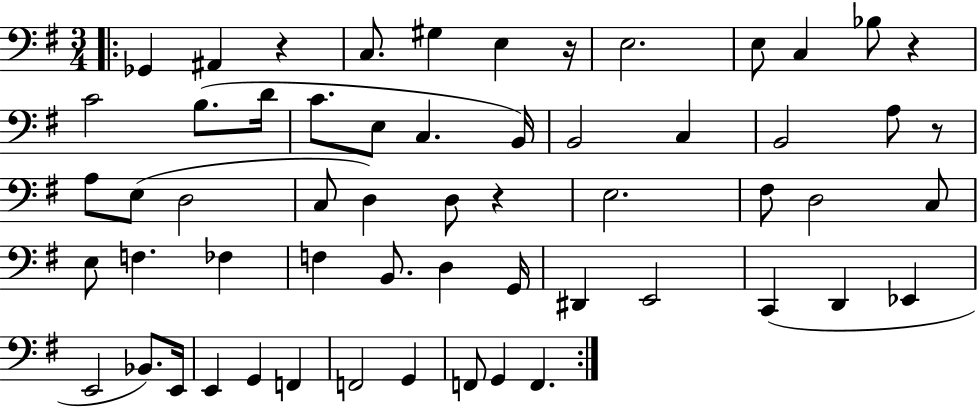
Gb2/q A#2/q R/q C3/e. G#3/q E3/q R/s E3/h. E3/e C3/q Bb3/e R/q C4/h B3/e. D4/s C4/e. E3/e C3/q. B2/s B2/h C3/q B2/h A3/e R/e A3/e E3/e D3/h C3/e D3/q D3/e R/q E3/h. F#3/e D3/h C3/e E3/e F3/q. Fb3/q F3/q B2/e. D3/q G2/s D#2/q E2/h C2/q D2/q Eb2/q E2/h Bb2/e. E2/s E2/q G2/q F2/q F2/h G2/q F2/e G2/q F2/q.